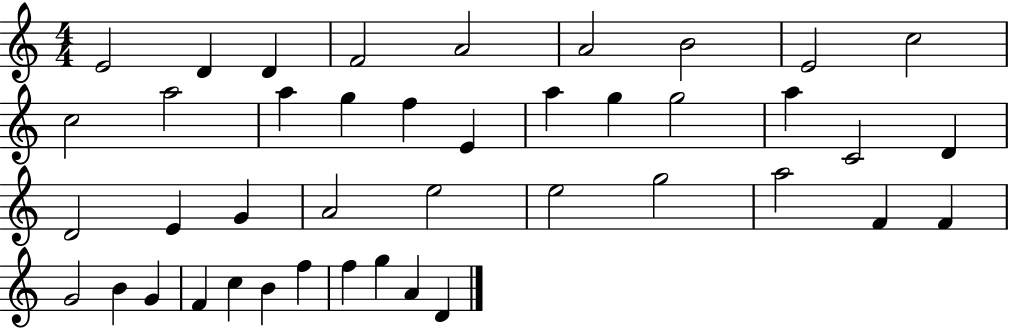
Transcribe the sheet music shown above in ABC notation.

X:1
T:
M:4/4
L:1/8
K:C
E4 D2 D2 | F4 A4 | A4 B4 | E4 c4 |
c4 a4 | a2 g2 f2 E2 | a2 g2 g4 | a2 C4 D2 |
D4 E2 G2 | A4 e4 | e4 g4 | a4 F2 F2 |
G4 B2 G2 | F2 c2 B2 f2 | f2 g2 A2 D2 |]